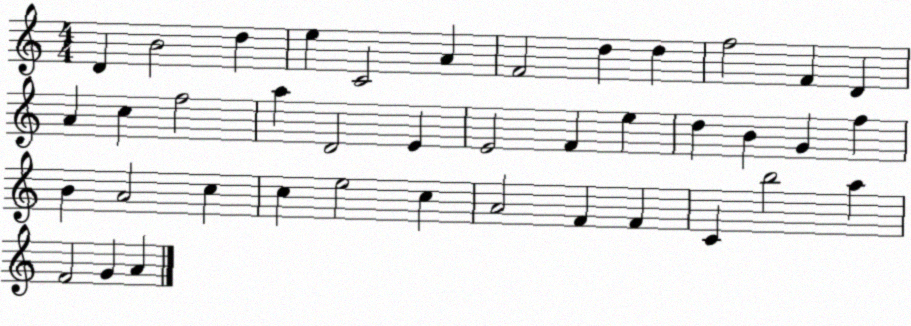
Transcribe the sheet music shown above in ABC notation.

X:1
T:
M:4/4
L:1/8
K:C
D2 B4 d2 | e2 C4 A2 | F4 d2 d2 | f4 F2 D2 |
A2 c2 f4 | a2 D4 E2 | E4 F2 e2 | d2 B2 G2 f2 |
B2 A4 c2 | c2 e4 c2 | A4 F2 F2 | C2 b4 a2 |
F4 G2 A2 |]